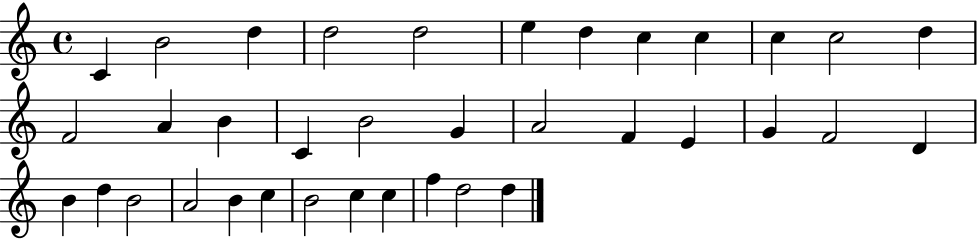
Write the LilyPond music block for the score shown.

{
  \clef treble
  \time 4/4
  \defaultTimeSignature
  \key c \major
  c'4 b'2 d''4 | d''2 d''2 | e''4 d''4 c''4 c''4 | c''4 c''2 d''4 | \break f'2 a'4 b'4 | c'4 b'2 g'4 | a'2 f'4 e'4 | g'4 f'2 d'4 | \break b'4 d''4 b'2 | a'2 b'4 c''4 | b'2 c''4 c''4 | f''4 d''2 d''4 | \break \bar "|."
}